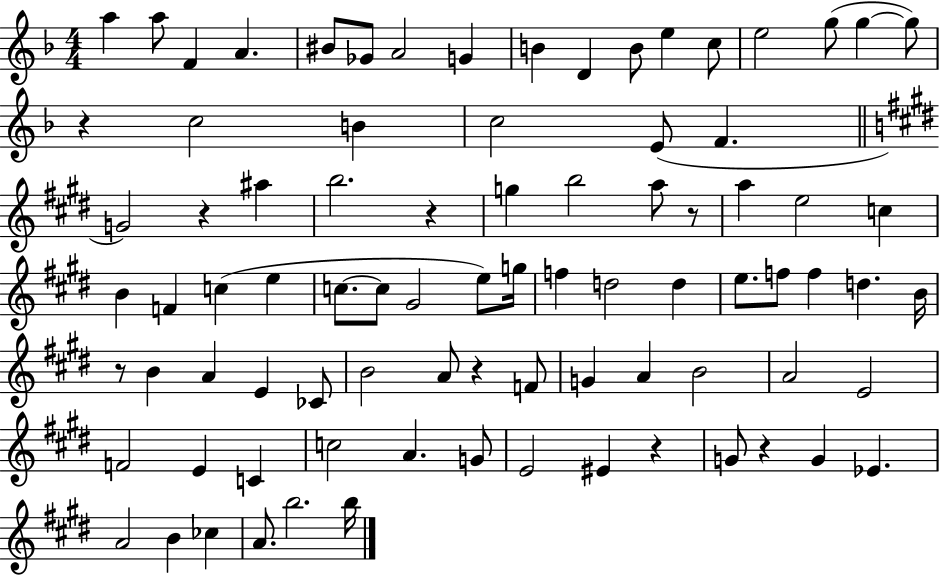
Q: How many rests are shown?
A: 8